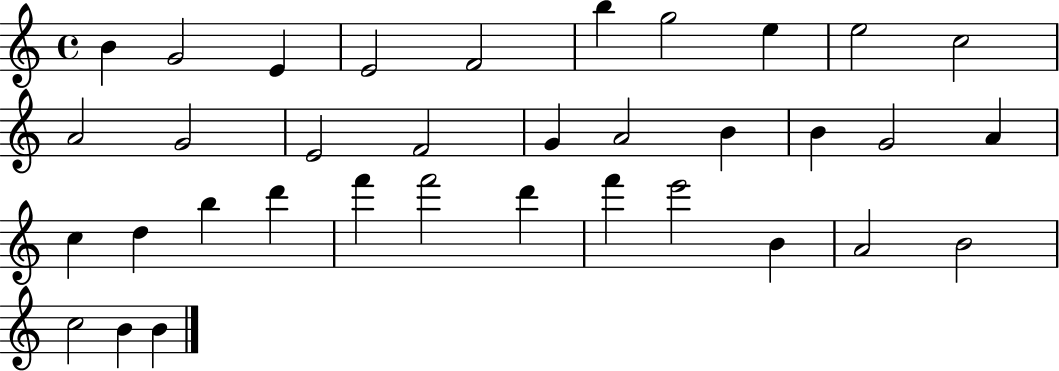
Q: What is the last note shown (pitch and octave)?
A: B4